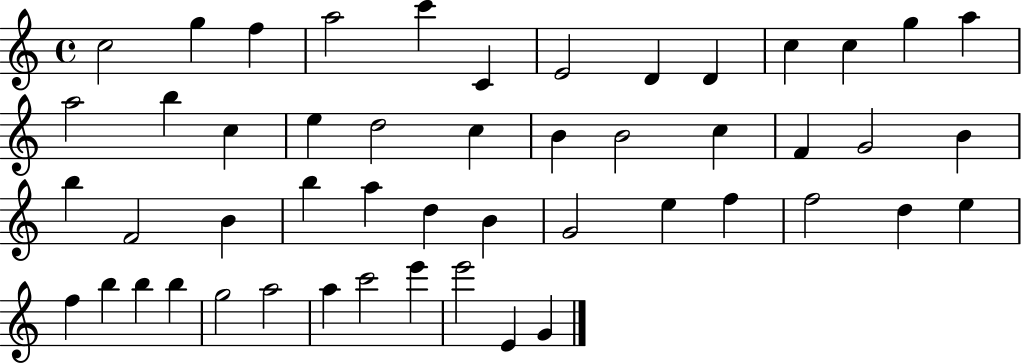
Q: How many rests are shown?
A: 0